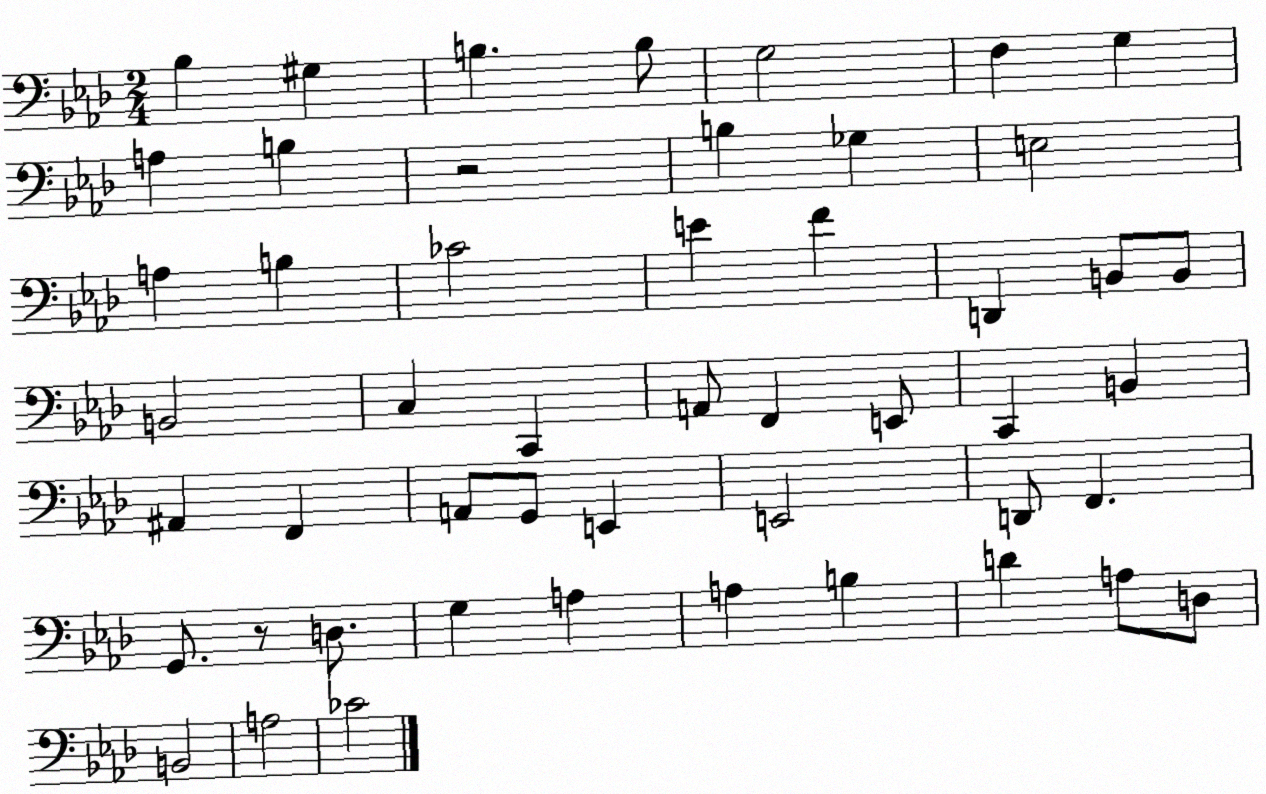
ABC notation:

X:1
T:
M:2/4
L:1/8
K:Ab clef=bass
B,2 ^G,2 | =B,3 =B, | G,4 | F,2 G,2 |
=A,2 =B,2 | z4 | =B,2 _G,2 | =E,4 |
=A,2 =B,2 | _C4 | =E2 F2 | =D,,2 =B,, =B,, |
=B,,4 | C,2 C,,2 | =A,, F,,2 =E,, | C,,2 =B,,2 |
^A,,2 F,,2 | =A,, G,, =E,,2 | =E,,4 | =D,, F,,3 |
G,,3/2 z =D,3/2 | G,2 =A,2 | =A,2 =B,2 | =D2 =A, =D, |
=B,,4 | =A,4 | _C4 |]